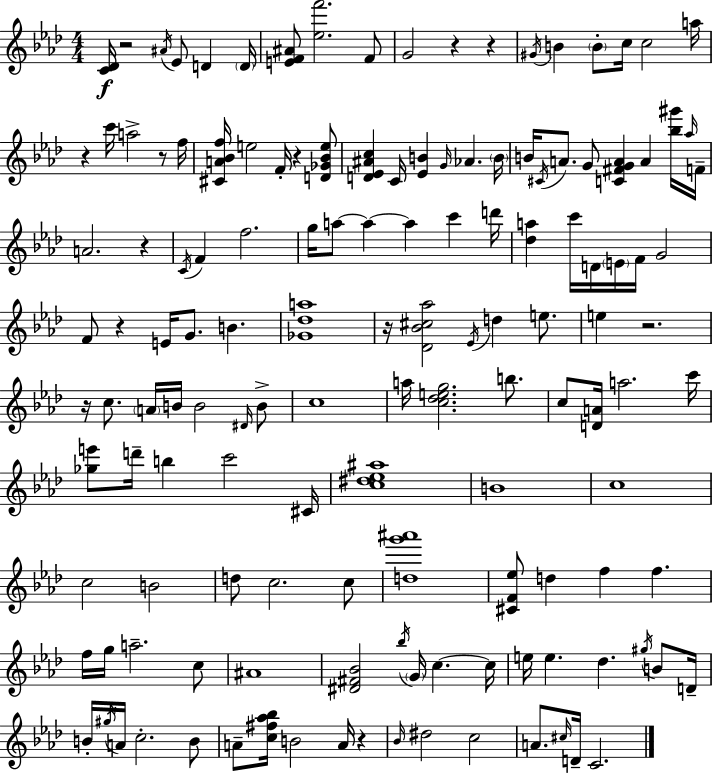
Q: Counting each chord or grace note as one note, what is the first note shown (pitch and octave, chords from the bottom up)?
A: [C4,Db4]